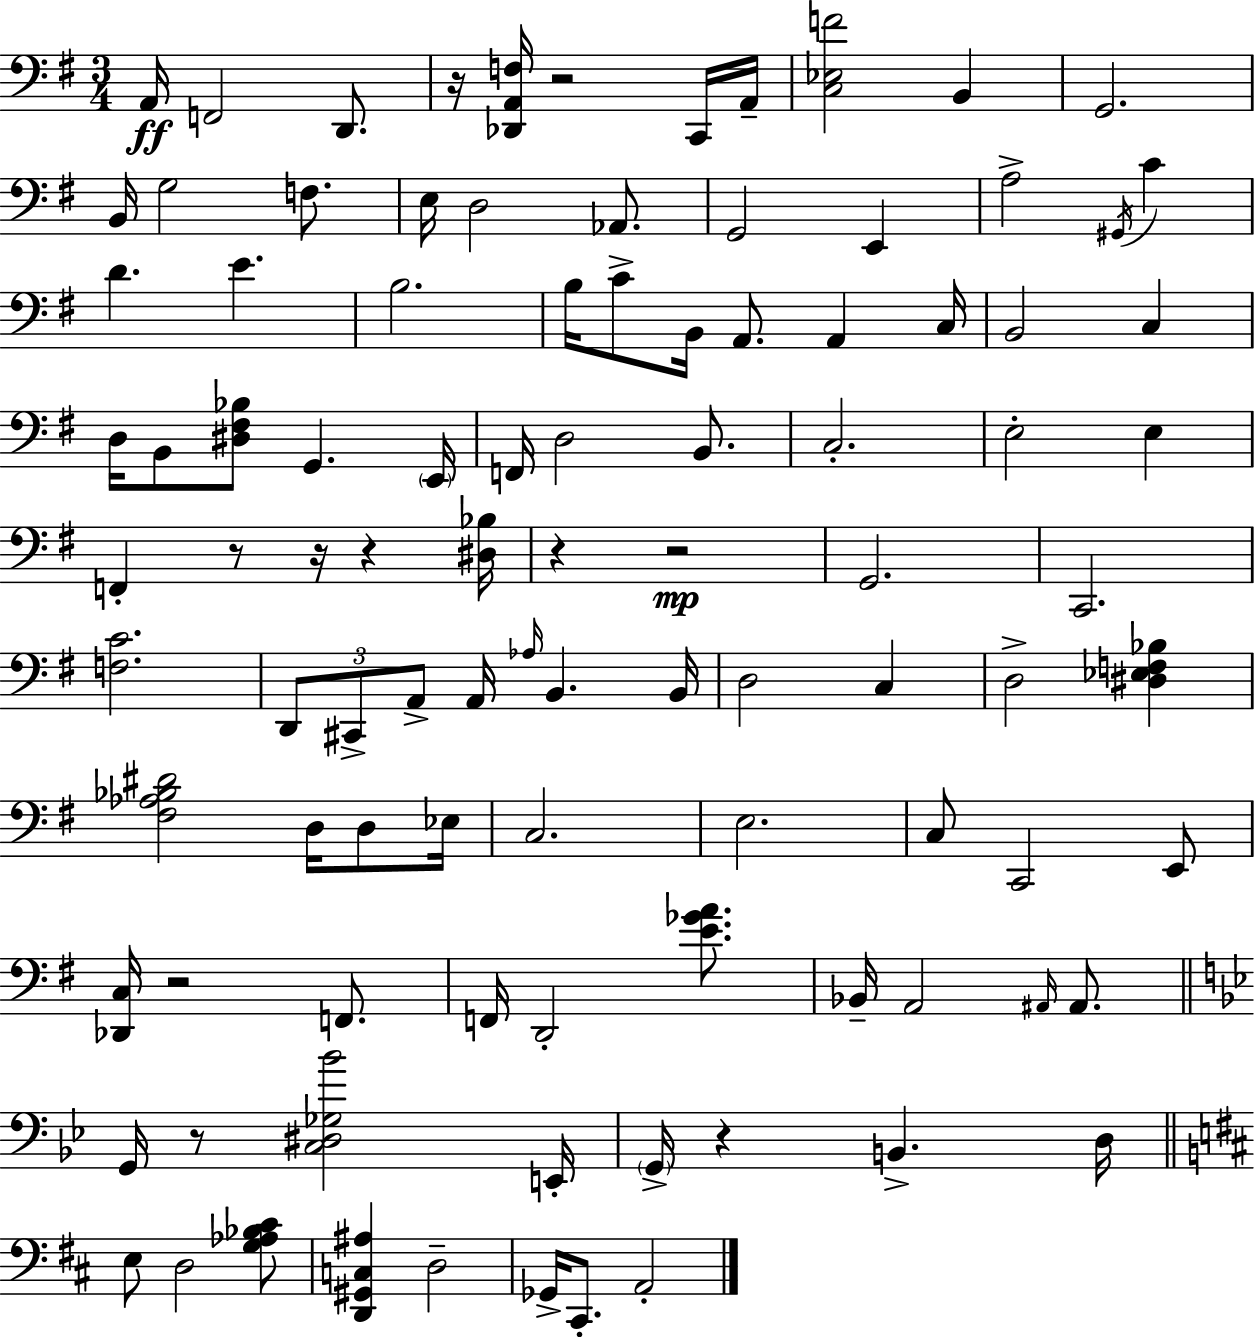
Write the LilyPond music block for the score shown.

{
  \clef bass
  \numericTimeSignature
  \time 3/4
  \key e \minor
  a,16\ff f,2 d,8. | r16 <des, a, f>16 r2 c,16 a,16-- | <c ees f'>2 b,4 | g,2. | \break b,16 g2 f8. | e16 d2 aes,8. | g,2 e,4 | a2-> \acciaccatura { gis,16 } c'4 | \break d'4. e'4. | b2. | b16 c'8-> b,16 a,8. a,4 c16 | b,2 c4 | \break d16 b,8 <dis fis bes>8 g,4. \parenthesize e,16 | f,16 d2 b,8. | c2.-. | e2-. e4 | \break f,4-. r8 r16 r4 <dis bes>16 | r4 r2\mp | g,2. | c,2. | \break <f c'>2. | \tuplet 3/2 { d,8 cis,8-> a,8-> } a,16 \grace { aes16 } b,4. b,16 | d2 c4 | d2-> <dis ees f bes>4 | \break <fis aes bes dis'>2 d16 d8 ees16 | c2. | e2. | c8 c,2 e,8 | \break <des, c>16 r2 f,8. | f,16 d,2-. <e' ges' a'>8. | bes,16-- a,2 \grace { ais,16 } ais,8. | \bar "||" \break \key bes \major g,16 r8 <c dis ges bes'>2 e,16-. | \parenthesize g,16-> r4 b,4.-> d16 | \bar "||" \break \key d \major e8 d2 <g aes bes cis'>8 | <d, gis, c ais>4 d2-- | ges,16-> cis,8.-. a,2-. | \bar "|."
}